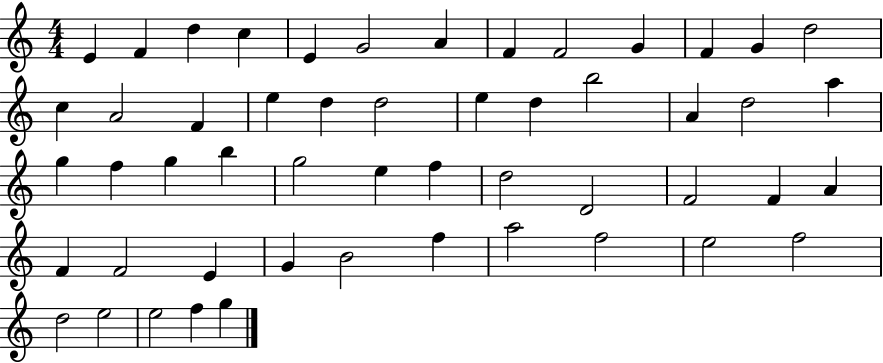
{
  \clef treble
  \numericTimeSignature
  \time 4/4
  \key c \major
  e'4 f'4 d''4 c''4 | e'4 g'2 a'4 | f'4 f'2 g'4 | f'4 g'4 d''2 | \break c''4 a'2 f'4 | e''4 d''4 d''2 | e''4 d''4 b''2 | a'4 d''2 a''4 | \break g''4 f''4 g''4 b''4 | g''2 e''4 f''4 | d''2 d'2 | f'2 f'4 a'4 | \break f'4 f'2 e'4 | g'4 b'2 f''4 | a''2 f''2 | e''2 f''2 | \break d''2 e''2 | e''2 f''4 g''4 | \bar "|."
}